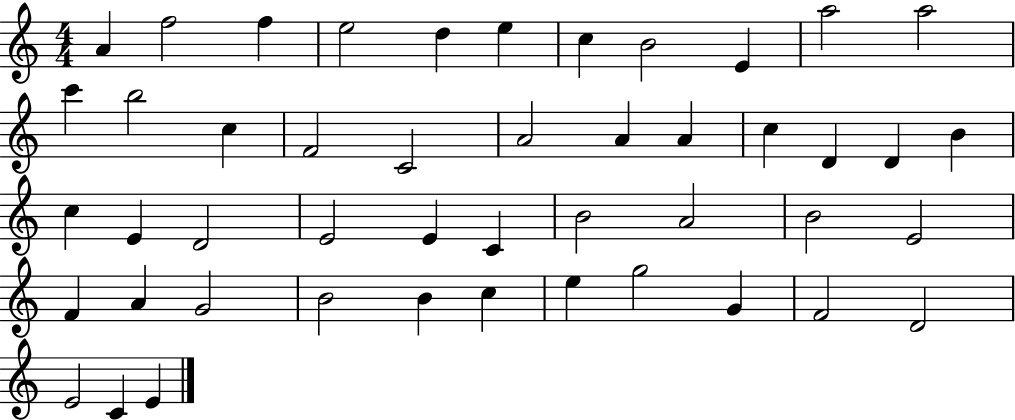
X:1
T:
M:4/4
L:1/8
K:C
A2 f4 f2 | e4 d2 e2 | c2 B4 E2 | a4 a4 |
c'2 b4 c2 | F4 C4 | A4 A2 A2 | c2 D2 D2 B2 |
c2 E2 D4 | E4 E2 C2 | B4 A4 | B4 E4 |
F2 A2 G4 | B4 B2 c2 | e2 g4 G2 | F4 D4 |
E4 C2 E2 |]